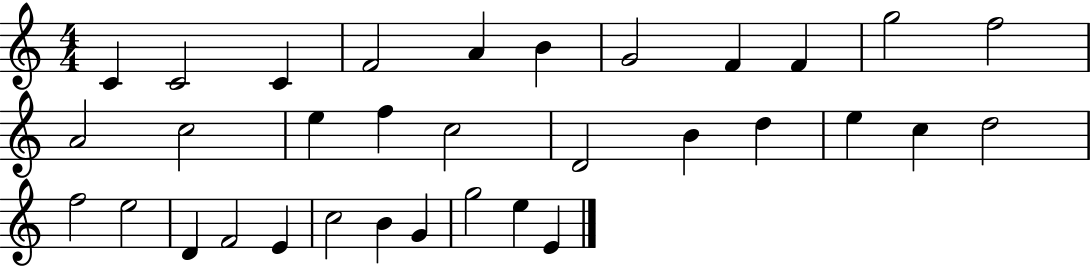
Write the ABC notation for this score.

X:1
T:
M:4/4
L:1/8
K:C
C2 C4 C2 | F4 A2 B2 | G4 F2 F2 | g4 f4 |
A4 c4 | e2 f2 c4 | D4 B2 d2 | e2 c2 d4 |
f4 e4 | D2 F4 E2 | c4 B2 G2 | g4 e2 E2 |]